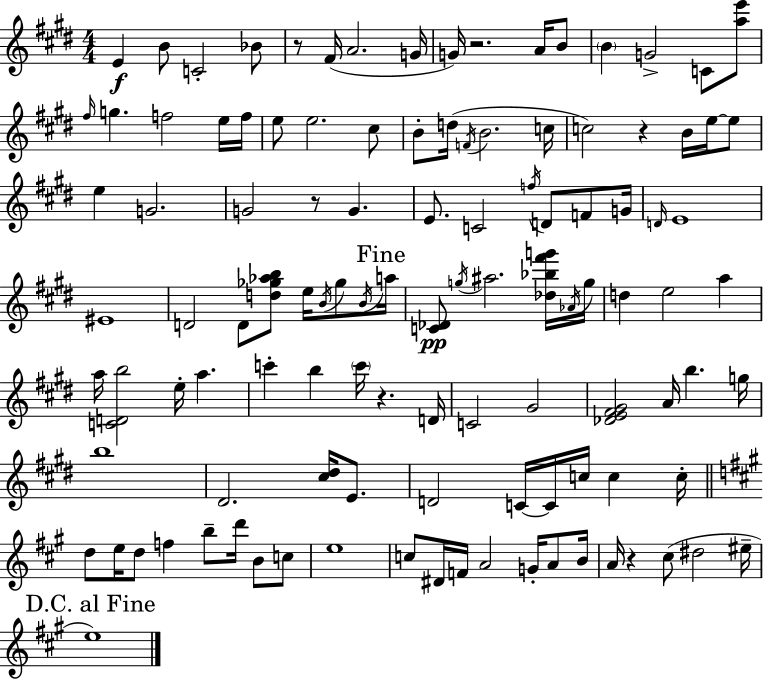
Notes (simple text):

E4/q B4/e C4/h Bb4/e R/e F#4/s A4/h. G4/s G4/s R/h. A4/s B4/e B4/q G4/h C4/e [A5,E6]/e {F#5/s} G5/q. F5/h E5/s F5/s E5/e E5/h. C#5/e B4/e D5/s {F4/s} B4/h. C5/s C5/h R/q B4/s E5/s E5/e E5/q G4/h. G4/h R/e G4/q. E4/e. C4/h {F5/s} D4/e F4/e G4/s {D4/s} E4/w E#4/w D4/h D4/e [D5,Gb5,Ab5,B5]/e E5/s {B4/s} Gb5/e {B4/s} A5/s [C4,Db4]/e {G5/s} A#5/h. [Db5,Bb5,F#6,G6]/s {Ab4/s} G5/s D5/q E5/h A5/q A5/s [C4,D4,B5]/h E5/s A5/q. C6/q B5/q C6/s R/q. D4/s C4/h G#4/h [Db4,E4,F#4,G#4]/h A4/s B5/q. G5/s B5/w D#4/h. [C#5,D#5]/s E4/e. D4/h C4/s C4/s C5/s C5/q C5/s D5/e E5/s D5/e F5/q B5/e D6/s B4/e C5/e E5/w C5/e D#4/s F4/s A4/h G4/s A4/e B4/s A4/s R/q C#5/e D#5/h E#5/s E5/w